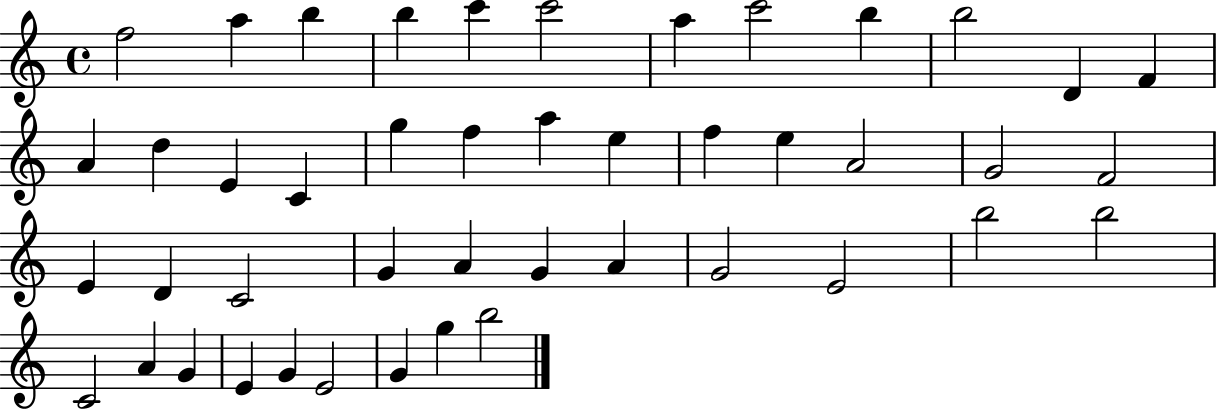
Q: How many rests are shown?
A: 0